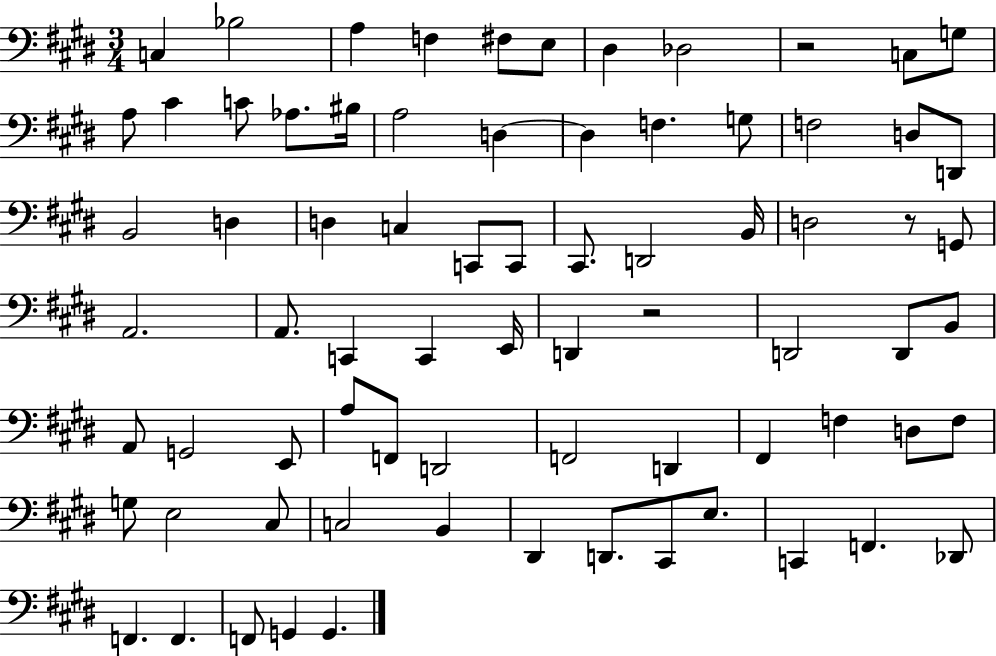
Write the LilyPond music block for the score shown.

{
  \clef bass
  \numericTimeSignature
  \time 3/4
  \key e \major
  c4 bes2 | a4 f4 fis8 e8 | dis4 des2 | r2 c8 g8 | \break a8 cis'4 c'8 aes8. bis16 | a2 d4~ | d4 f4. g8 | f2 d8 d,8 | \break b,2 d4 | d4 c4 c,8 c,8 | cis,8. d,2 b,16 | d2 r8 g,8 | \break a,2. | a,8. c,4 c,4 e,16 | d,4 r2 | d,2 d,8 b,8 | \break a,8 g,2 e,8 | a8 f,8 d,2 | f,2 d,4 | fis,4 f4 d8 f8 | \break g8 e2 cis8 | c2 b,4 | dis,4 d,8. cis,8 e8. | c,4 f,4. des,8 | \break f,4. f,4. | f,8 g,4 g,4. | \bar "|."
}